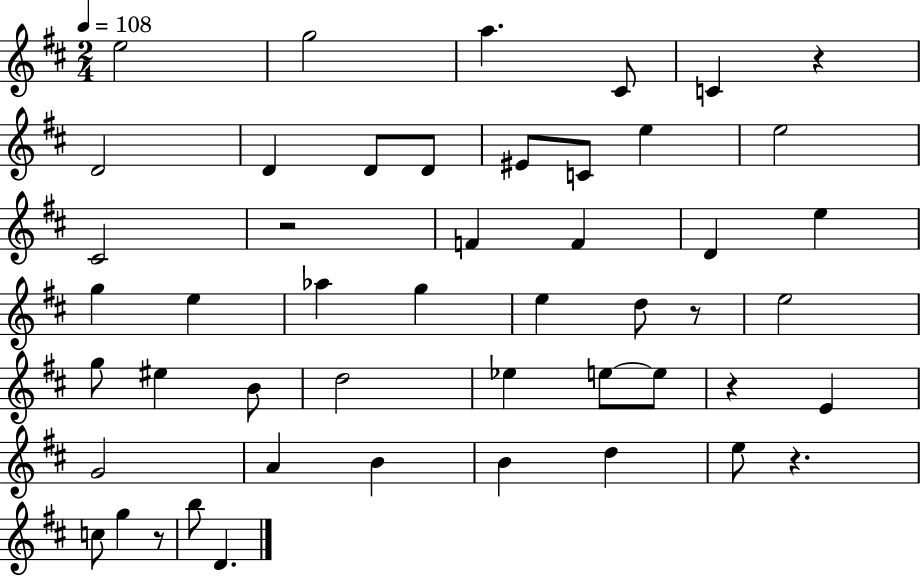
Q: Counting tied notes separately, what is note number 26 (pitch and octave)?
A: G5